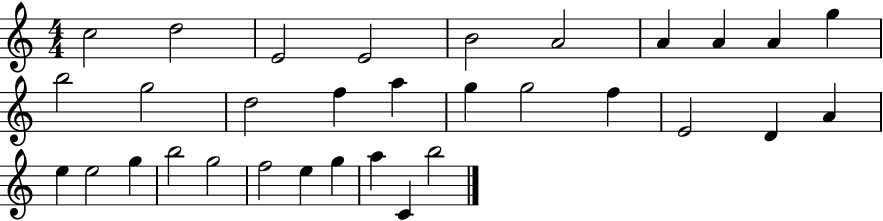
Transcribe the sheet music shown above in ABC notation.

X:1
T:
M:4/4
L:1/8
K:C
c4 d4 | E4 E4 | B4 A4 | A2 A2 A2 g2 |
b4 g4 | d4 f2 a2 | g2 g4 f2 | E4 D2 A2 |
e2 e4 g2 | b4 g4 | f4 e2 g2 | a2 C2 b4 |]